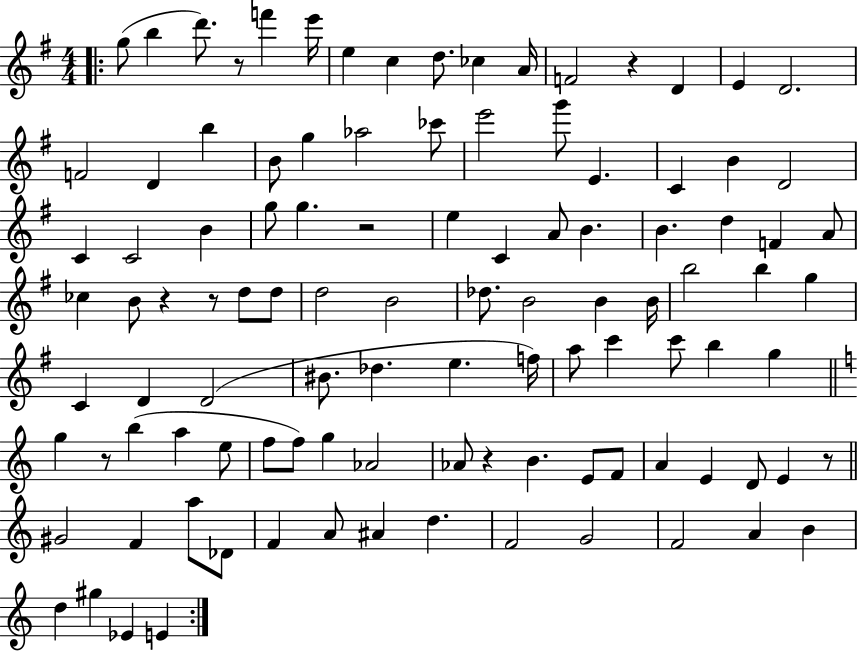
G5/e B5/q D6/e. R/e F6/q E6/s E5/q C5/q D5/e. Cb5/q A4/s F4/h R/q D4/q E4/q D4/h. F4/h D4/q B5/q B4/e G5/q Ab5/h Cb6/e E6/h G6/e E4/q. C4/q B4/q D4/h C4/q C4/h B4/q G5/e G5/q. R/h E5/q C4/q A4/e B4/q. B4/q. D5/q F4/q A4/e Cb5/q B4/e R/q R/e D5/e D5/e D5/h B4/h Db5/e. B4/h B4/q B4/s B5/h B5/q G5/q C4/q D4/q D4/h B#4/e. Db5/q. E5/q. F5/s A5/e C6/q C6/e B5/q G5/q G5/q R/e B5/q A5/q E5/e F5/e F5/e G5/q Ab4/h Ab4/e R/q B4/q. E4/e F4/e A4/q E4/q D4/e E4/q R/e G#4/h F4/q A5/e Db4/e F4/q A4/e A#4/q D5/q. F4/h G4/h F4/h A4/q B4/q D5/q G#5/q Eb4/q E4/q